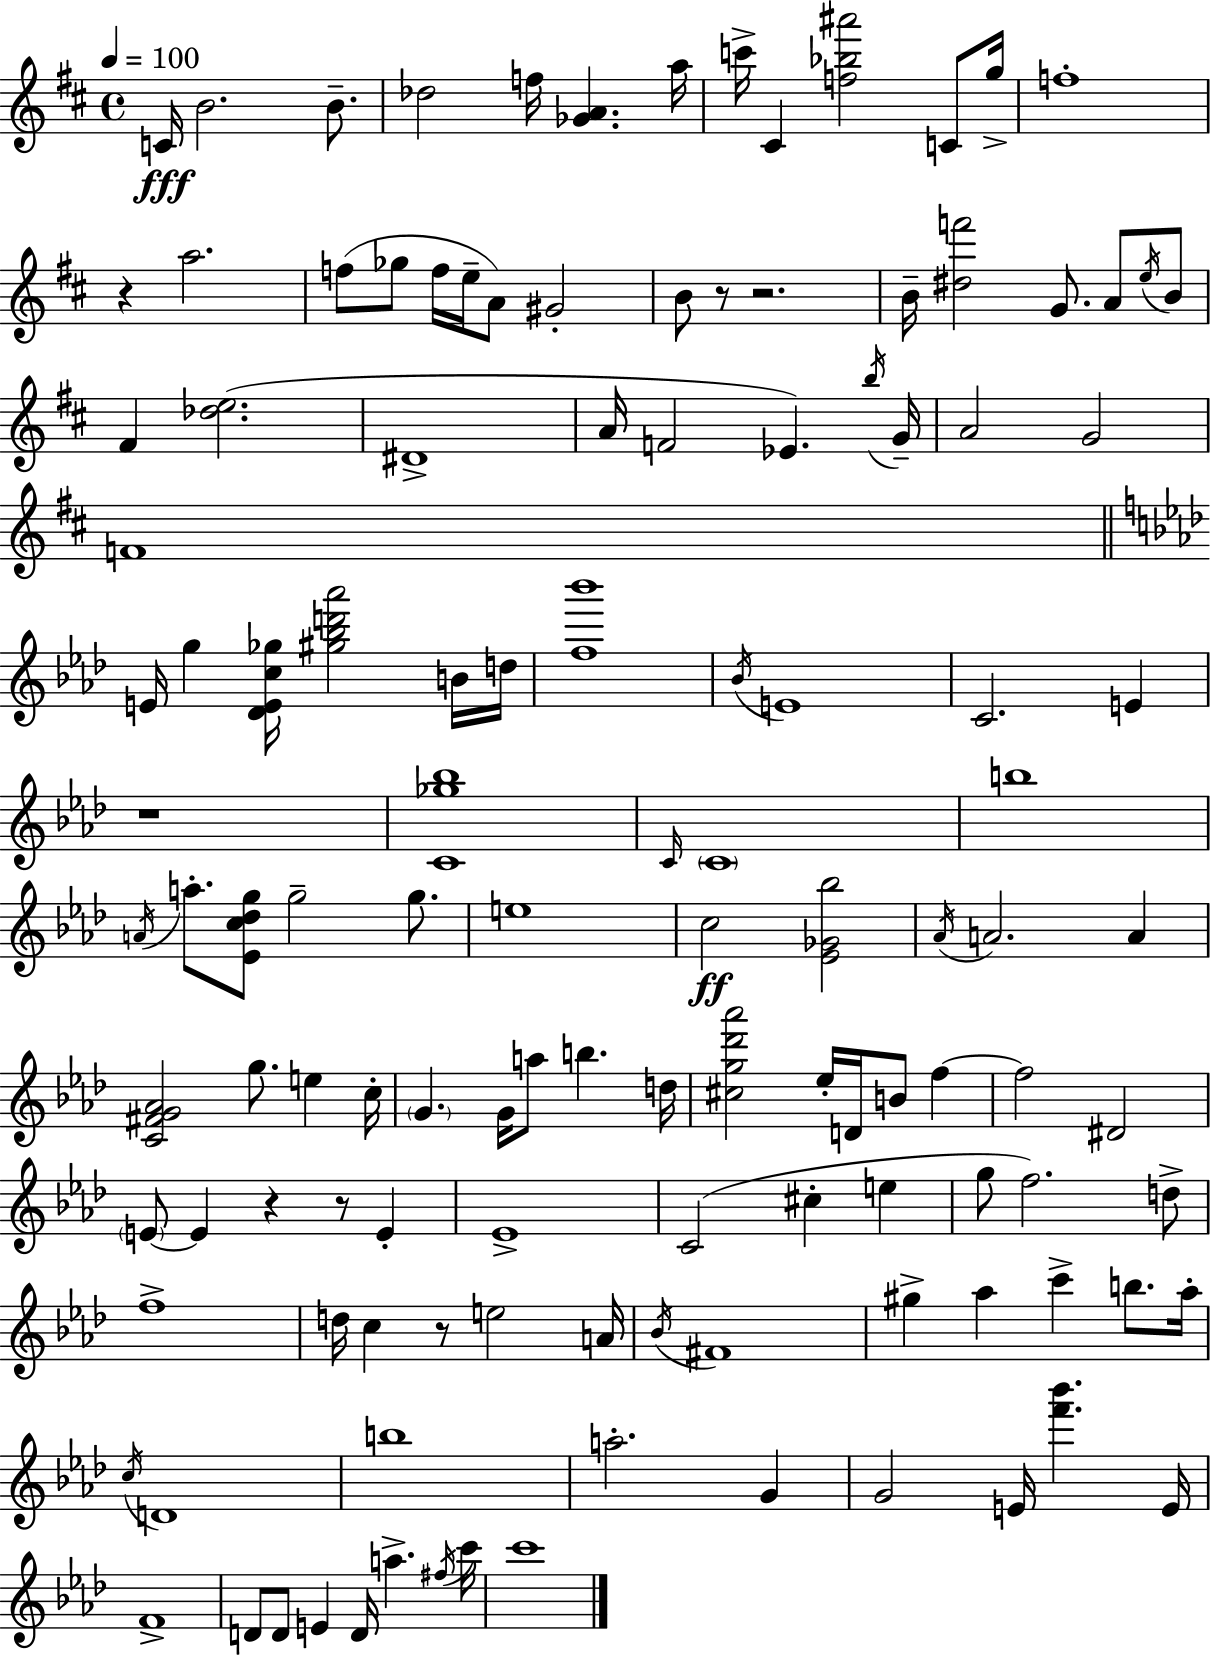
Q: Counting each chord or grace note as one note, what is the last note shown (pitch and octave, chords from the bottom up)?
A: C6